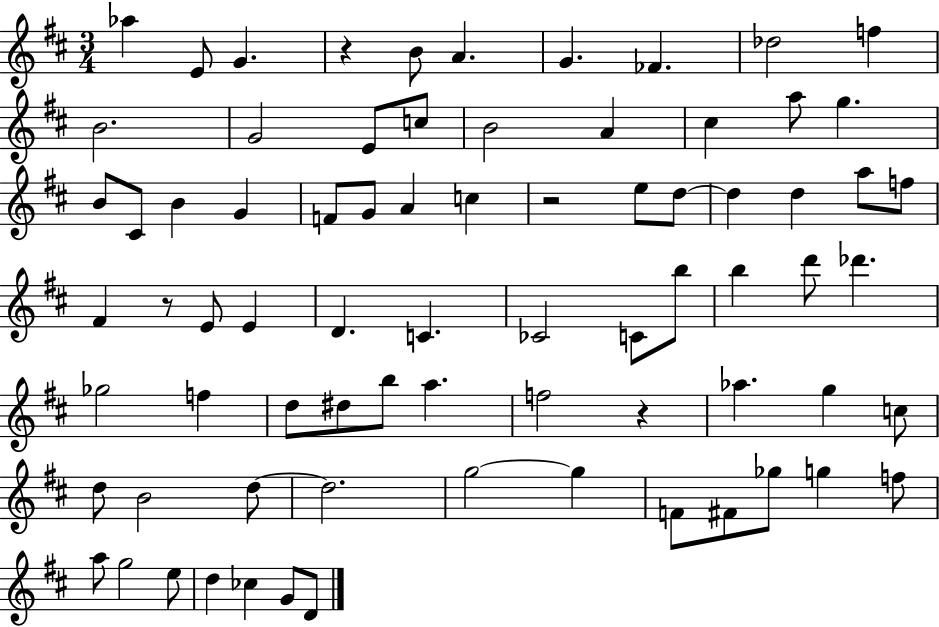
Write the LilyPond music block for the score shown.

{
  \clef treble
  \numericTimeSignature
  \time 3/4
  \key d \major
  aes''4 e'8 g'4. | r4 b'8 a'4. | g'4. fes'4. | des''2 f''4 | \break b'2. | g'2 e'8 c''8 | b'2 a'4 | cis''4 a''8 g''4. | \break b'8 cis'8 b'4 g'4 | f'8 g'8 a'4 c''4 | r2 e''8 d''8~ | d''4 d''4 a''8 f''8 | \break fis'4 r8 e'8 e'4 | d'4. c'4. | ces'2 c'8 b''8 | b''4 d'''8 des'''4. | \break ges''2 f''4 | d''8 dis''8 b''8 a''4. | f''2 r4 | aes''4. g''4 c''8 | \break d''8 b'2 d''8~ | d''2. | g''2~ g''4 | f'8 fis'8 ges''8 g''4 f''8 | \break a''8 g''2 e''8 | d''4 ces''4 g'8 d'8 | \bar "|."
}